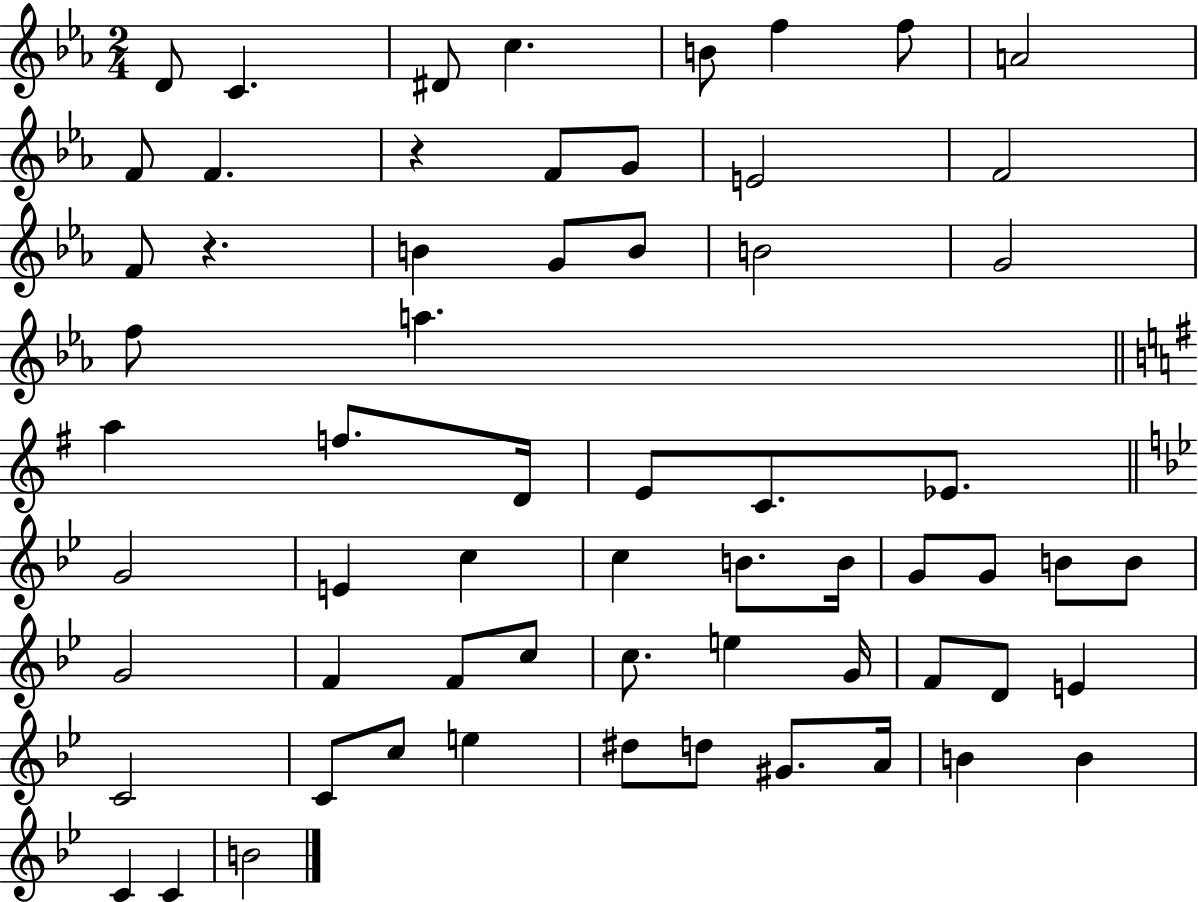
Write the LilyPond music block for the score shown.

{
  \clef treble
  \numericTimeSignature
  \time 2/4
  \key ees \major
  d'8 c'4. | dis'8 c''4. | b'8 f''4 f''8 | a'2 | \break f'8 f'4. | r4 f'8 g'8 | e'2 | f'2 | \break f'8 r4. | b'4 g'8 b'8 | b'2 | g'2 | \break f''8 a''4. | \bar "||" \break \key g \major a''4 f''8. d'16 | e'8 c'8. ees'8. | \bar "||" \break \key bes \major g'2 | e'4 c''4 | c''4 b'8. b'16 | g'8 g'8 b'8 b'8 | \break g'2 | f'4 f'8 c''8 | c''8. e''4 g'16 | f'8 d'8 e'4 | \break c'2 | c'8 c''8 e''4 | dis''8 d''8 gis'8. a'16 | b'4 b'4 | \break c'4 c'4 | b'2 | \bar "|."
}